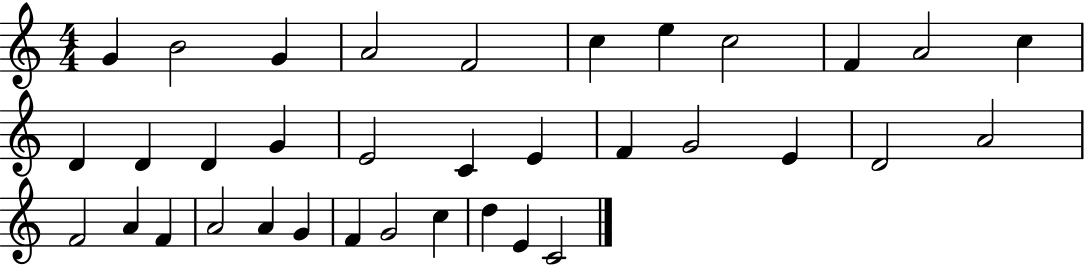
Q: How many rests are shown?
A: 0